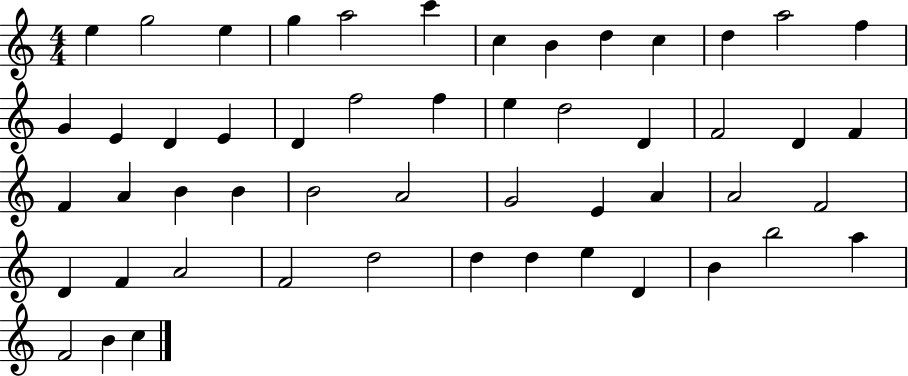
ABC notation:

X:1
T:
M:4/4
L:1/8
K:C
e2 g4 e2 | g2 a4 c'2 | c2 B2 d2 c2 | d2 a4 f2 |
G2 E2 D2 E2 | D2 f4 f2 | e2 d4 D2 | F4 D2 F2 |
F2 A2 B2 B2 | B4 A4 | G4 E2 A2 | A4 F4 |
D2 F2 A4 | F4 d4 | d2 d2 e2 D2 | B2 b4 a2 |
F4 B2 c2 |]